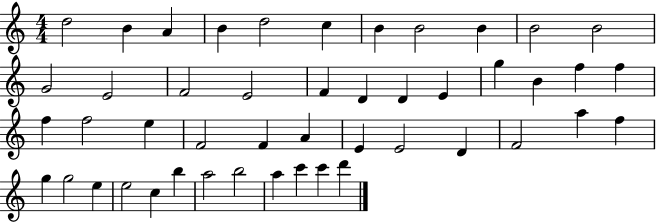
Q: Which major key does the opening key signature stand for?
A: C major